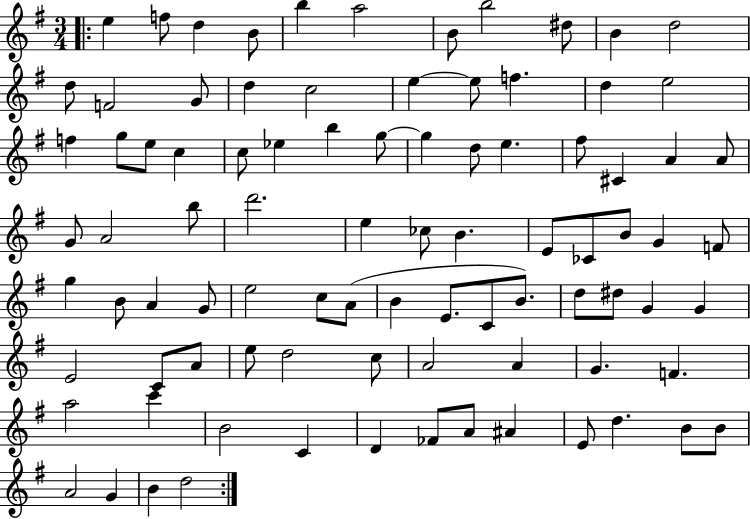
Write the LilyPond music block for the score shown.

{
  \clef treble
  \numericTimeSignature
  \time 3/4
  \key g \major
  \repeat volta 2 { \bar ".|:" e''4 f''8 d''4 b'8 | b''4 a''2 | b'8 b''2 dis''8 | b'4 d''2 | \break d''8 f'2 g'8 | d''4 c''2 | e''4~ e''8 f''4. | d''4 e''2 | \break f''4 g''8 e''8 c''4 | c''8 ees''4 b''4 g''8~ | g''4 d''8 e''4. | fis''8 cis'4 a'4 a'8 | \break g'8 a'2 b''8 | d'''2. | e''4 ces''8 b'4. | e'8 ces'8 b'8 g'4 f'8 | \break g''4 b'8 a'4 g'8 | e''2 c''8 a'8( | b'4 e'8. c'8 b'8.) | d''8 dis''8 g'4 g'4 | \break e'2 c'8 a'8 | e''8 d''2 c''8 | a'2 a'4 | g'4. f'4. | \break a''2 c'''4 | b'2 c'4 | d'4 fes'8 a'8 ais'4 | e'8 d''4. b'8 b'8 | \break a'2 g'4 | b'4 d''2 | }
}